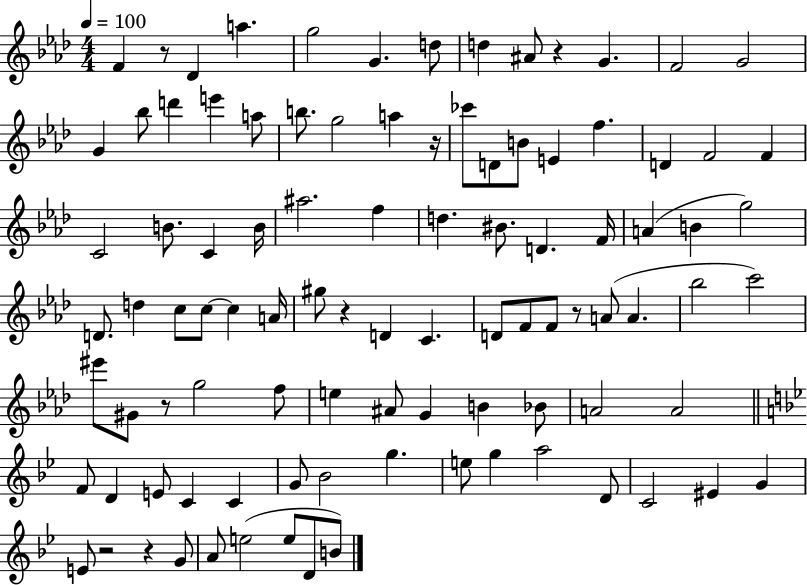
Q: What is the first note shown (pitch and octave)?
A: F4